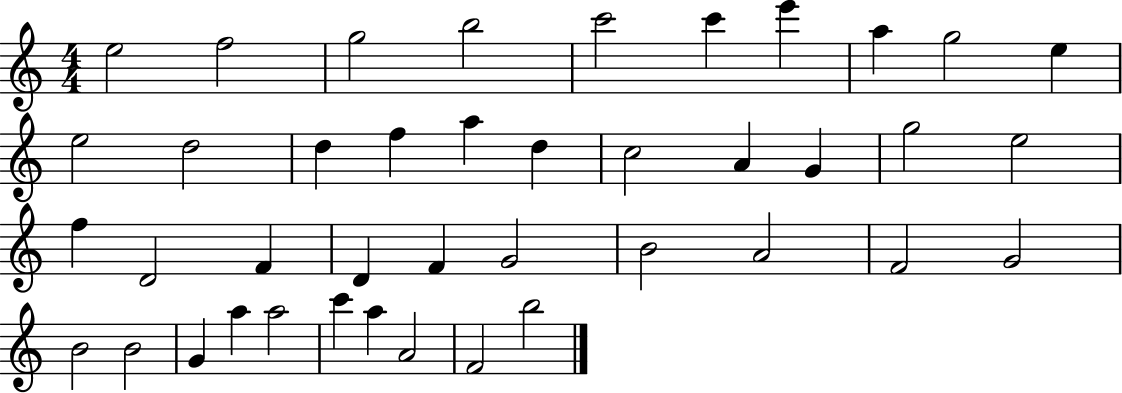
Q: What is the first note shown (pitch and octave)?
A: E5